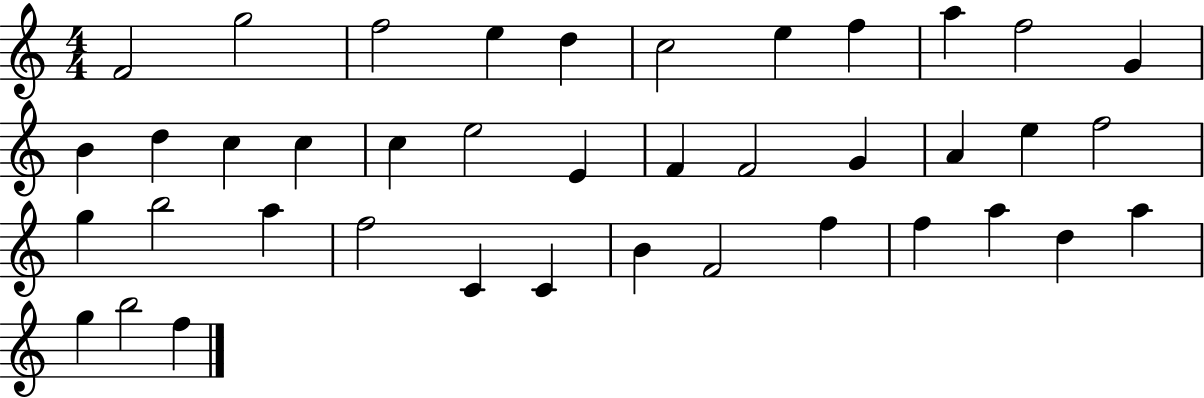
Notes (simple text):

F4/h G5/h F5/h E5/q D5/q C5/h E5/q F5/q A5/q F5/h G4/q B4/q D5/q C5/q C5/q C5/q E5/h E4/q F4/q F4/h G4/q A4/q E5/q F5/h G5/q B5/h A5/q F5/h C4/q C4/q B4/q F4/h F5/q F5/q A5/q D5/q A5/q G5/q B5/h F5/q